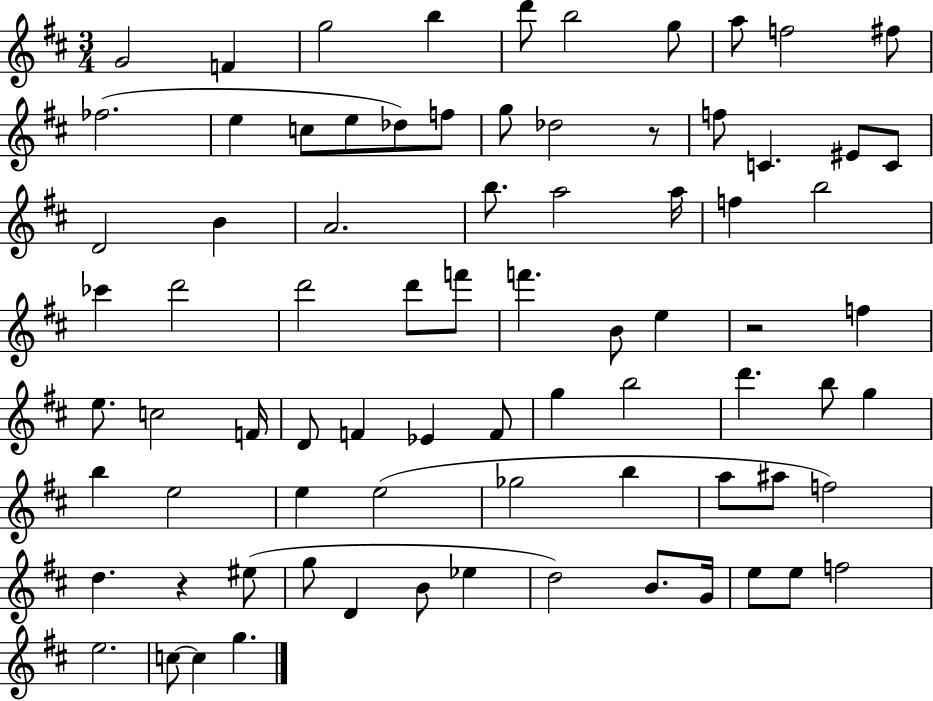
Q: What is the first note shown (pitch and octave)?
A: G4